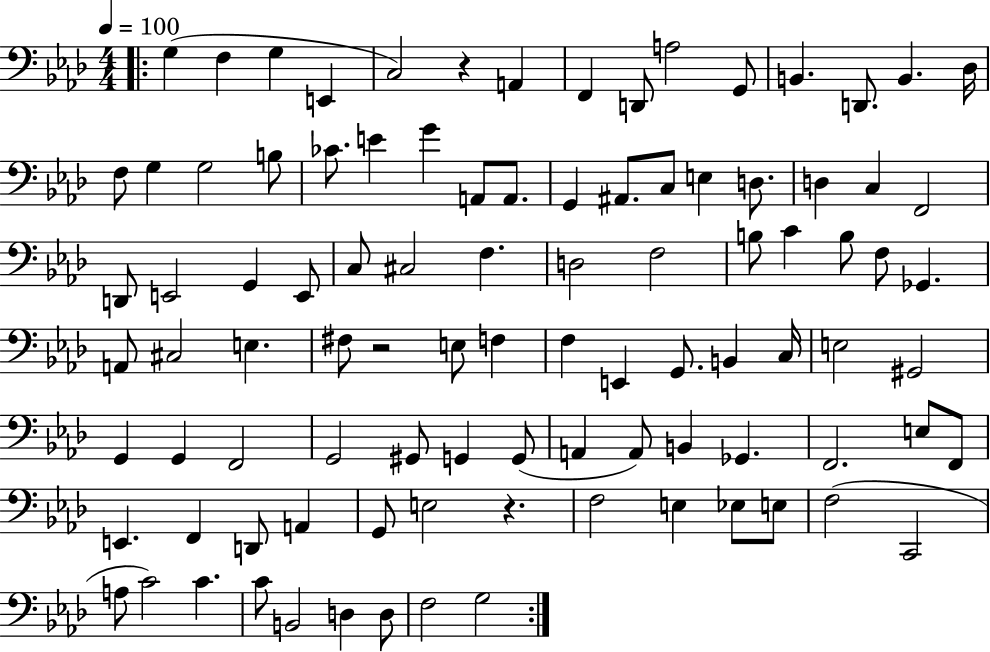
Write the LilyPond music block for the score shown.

{
  \clef bass
  \numericTimeSignature
  \time 4/4
  \key aes \major
  \tempo 4 = 100
  \repeat volta 2 { \bar ".|:" g4( f4 g4 e,4 | c2) r4 a,4 | f,4 d,8 a2 g,8 | b,4. d,8. b,4. des16 | \break f8 g4 g2 b8 | ces'8. e'4 g'4 a,8 a,8. | g,4 ais,8. c8 e4 d8. | d4 c4 f,2 | \break d,8 e,2 g,4 e,8 | c8 cis2 f4. | d2 f2 | b8 c'4 b8 f8 ges,4. | \break a,8 cis2 e4. | fis8 r2 e8 f4 | f4 e,4 g,8. b,4 c16 | e2 gis,2 | \break g,4 g,4 f,2 | g,2 gis,8 g,4 g,8( | a,4 a,8) b,4 ges,4. | f,2. e8 f,8 | \break e,4. f,4 d,8 a,4 | g,8 e2 r4. | f2 e4 ees8 e8 | f2( c,2 | \break a8 c'2) c'4. | c'8 b,2 d4 d8 | f2 g2 | }
}